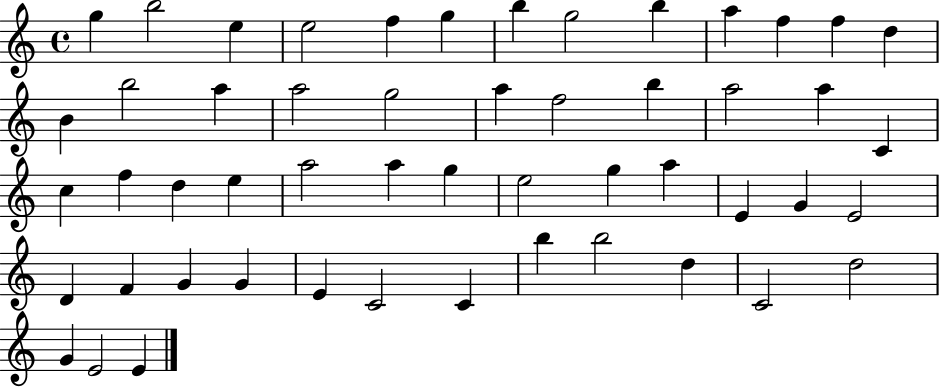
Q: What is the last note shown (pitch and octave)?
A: E4